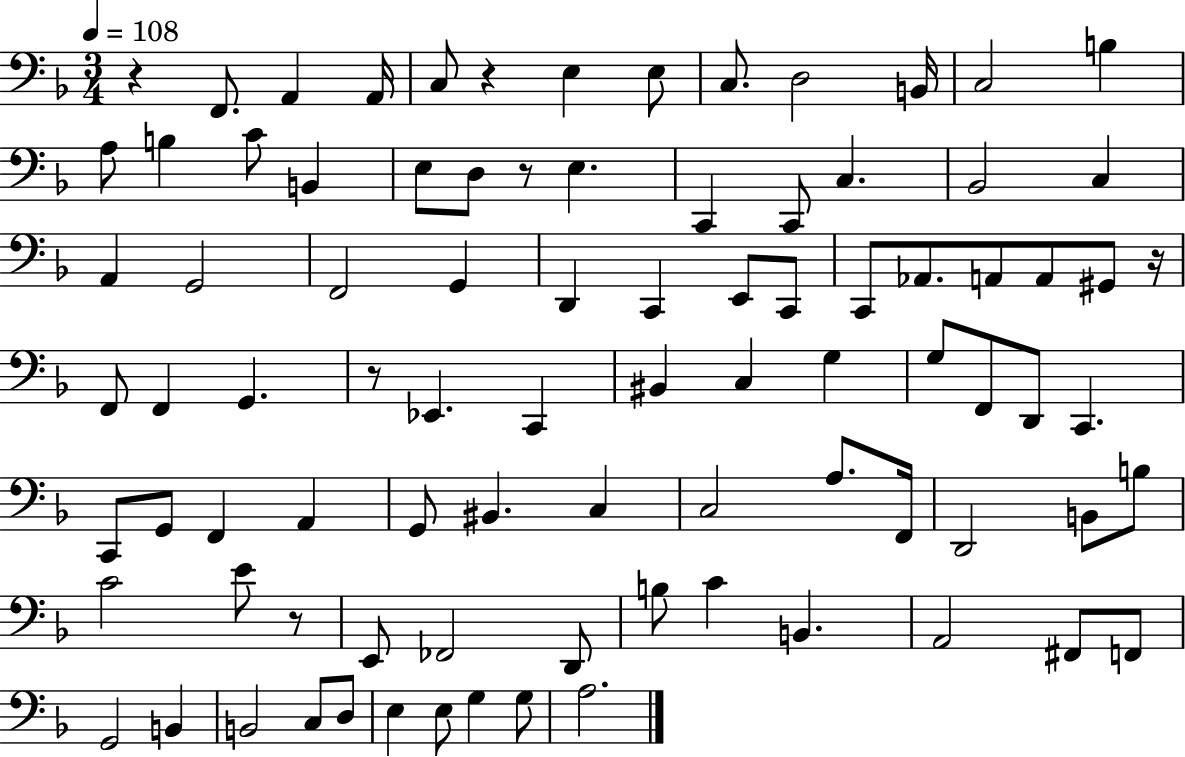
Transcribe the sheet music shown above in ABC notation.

X:1
T:
M:3/4
L:1/8
Q:1/4=108
K:F clef=bass
z2 F,,3/2 A,,2 A,,/2 | C, z2 E,2 E, | C,3/2 D,4 =B,,/2 | C,4 =B,2 |
A, =B,2 C =B,,2 | E, D, z E,3 | C,,2 C,, C,3 | B,,4 C,2 |
A,,2 G,,4 | F,,4 G,,2 | D,,2 C,,2 E,, C,, | C,, _A,,3/2 =A,, =A,, ^G,, z/2 |
F,, F,,2 G,,3 | z _E,,3 C,,2 | ^B,,2 C,2 G,2 | G, F,, D,, C,,3 |
C,, G,, F,,2 A,,2 | G,, ^B,,3 C,2 | C,4 A,3/2 F,,/2 | D,,4 =B,, =B, |
C4 E z | E,, _F,,4 D,, | =B, C2 =B,,3 | A,,4 ^F,, =F,, |
G,,4 =B,,2 | =B,,4 C, D, | E,2 E, G,2 G, | A,6 |]